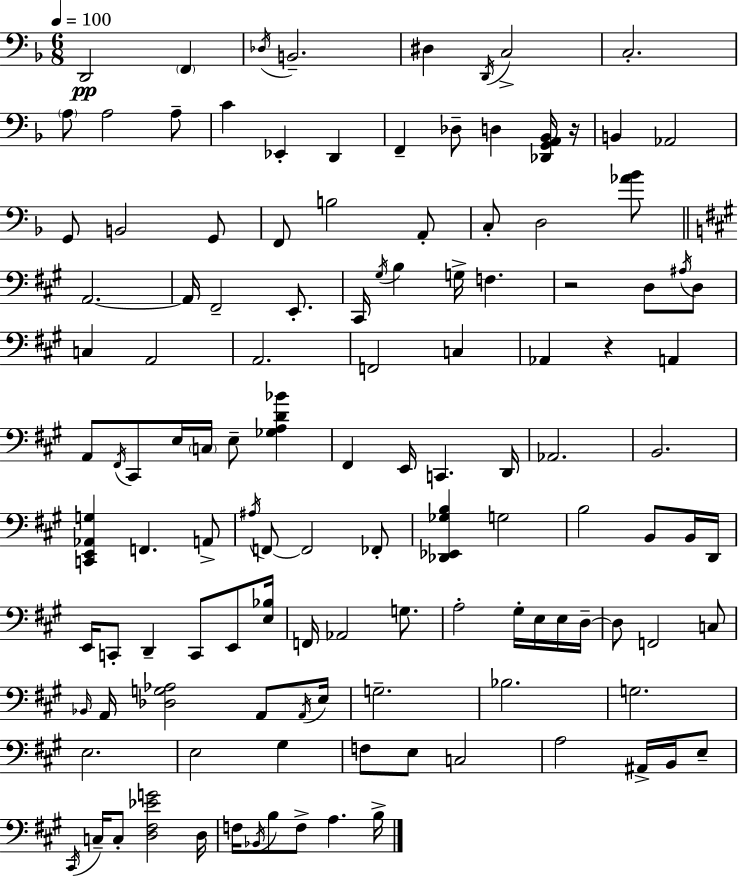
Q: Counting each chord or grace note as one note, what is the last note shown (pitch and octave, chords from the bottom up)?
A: B3